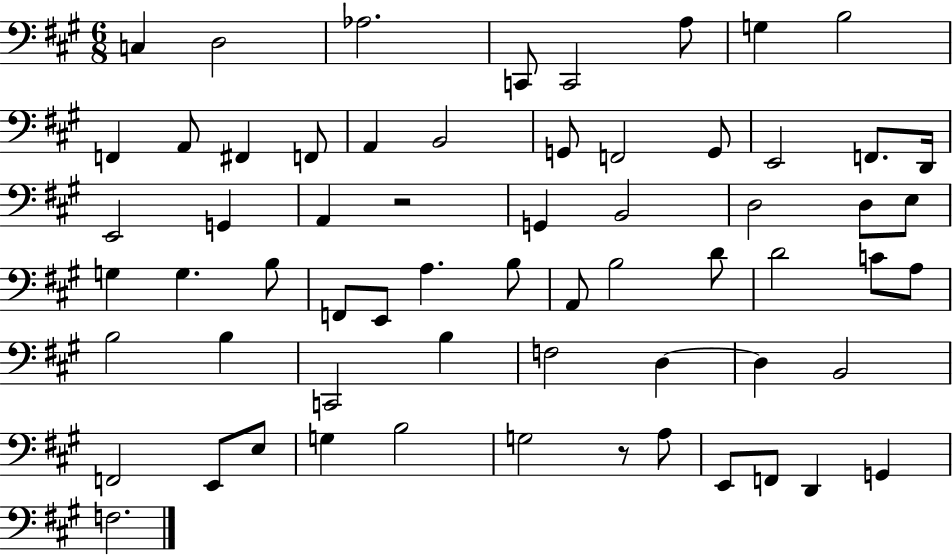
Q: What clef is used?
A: bass